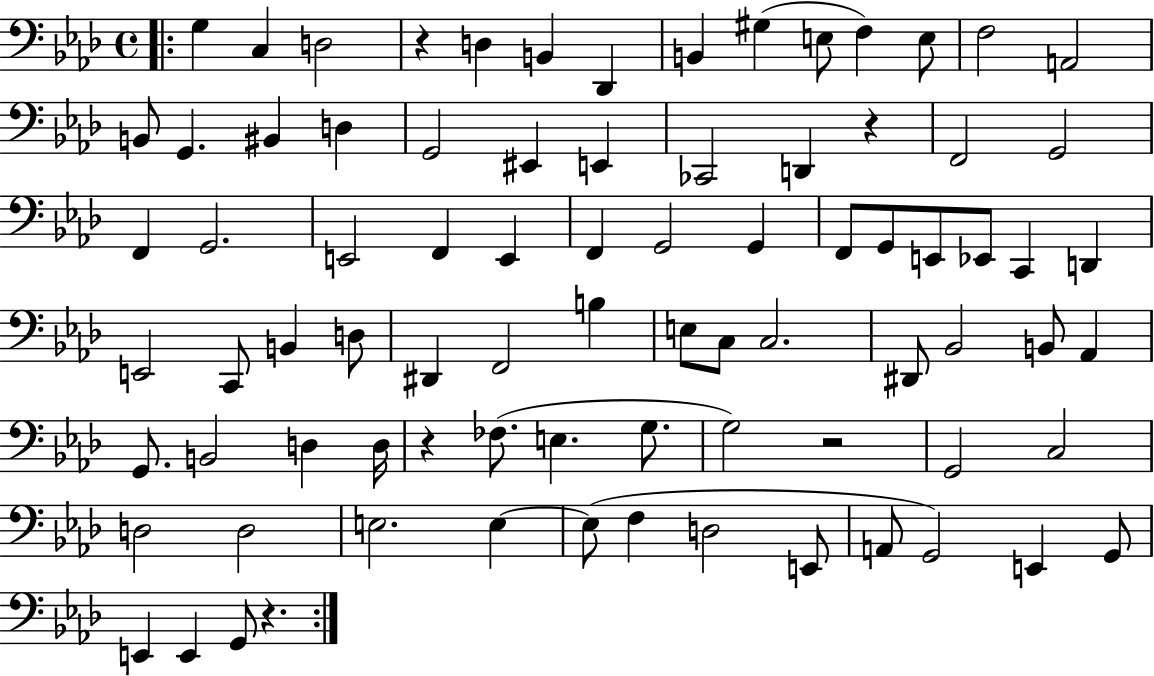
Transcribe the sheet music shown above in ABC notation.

X:1
T:
M:C
L:1/8
K:Ab clef=bass
|: G,2 C,2 =D,4 | z2 =D,2 =B,,2 _D,,2 | =B,,2 (^G,2 =E, F,2) =E, | F,4 =A,,4 |
=B,, G,,3 ^B,,2 =D,2 | G,,4 ^E,,2 =E,,2 | _C,,4 =D,,2 z2 | F,,4 G,,4 |
F,,2 G,,6 | =E,,4 F,,2 =E,,2 | F,,2 G,,4 G,,2 | F,, G,, =E,, _E,, C,,2 =D,,2 |
=E,,4 C,, =B,,2 =D, | ^D,,2 F,,4 =B,2 | =E, C, C,6 | ^D,, B,,4 =B,, A,,2 |
G,,3/2 =B,,4 =D,2 =D,/2 | z2 (_F,3/2 =E,3 G,3/2 | G,4) z4 | G,,4 C,4 |
=D,4 =D,4 | =E,6 =E,2- | (=E, F,2 =D,4 =E,, | =A,, G,,4) =E,,2 G,, |
=E,,2 =E,,2 G,, z3 :|